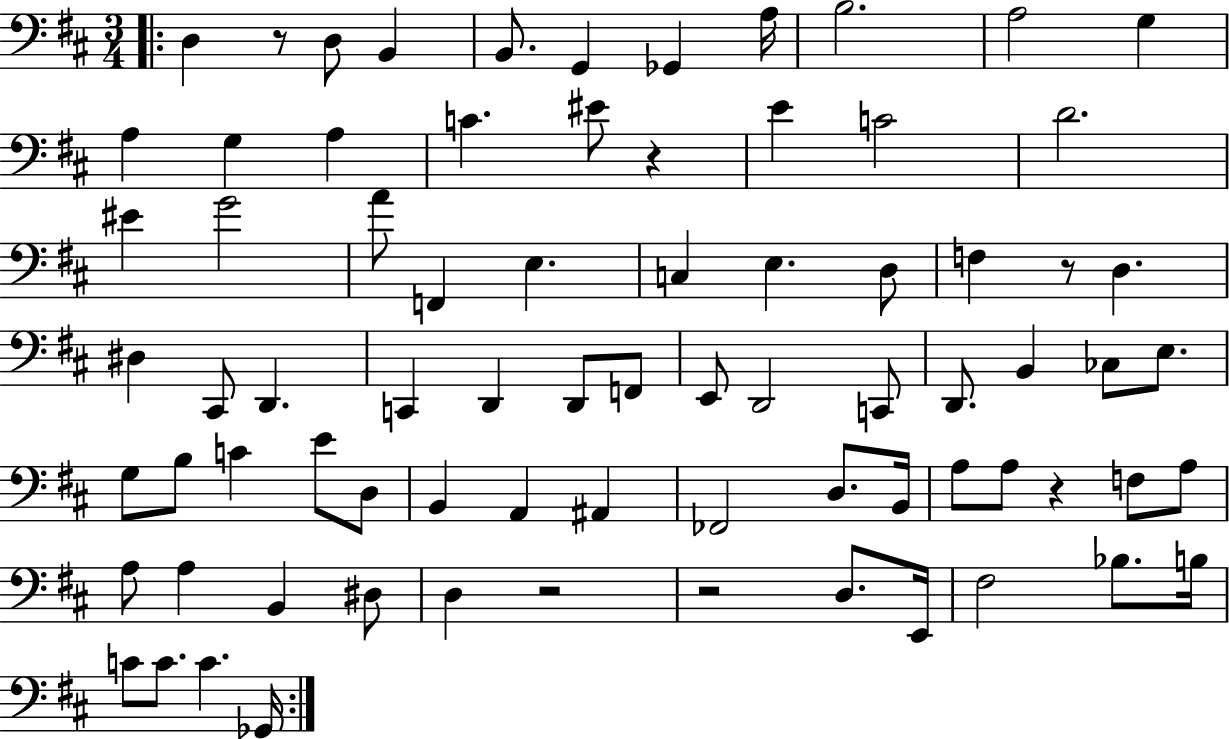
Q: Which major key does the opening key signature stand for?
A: D major